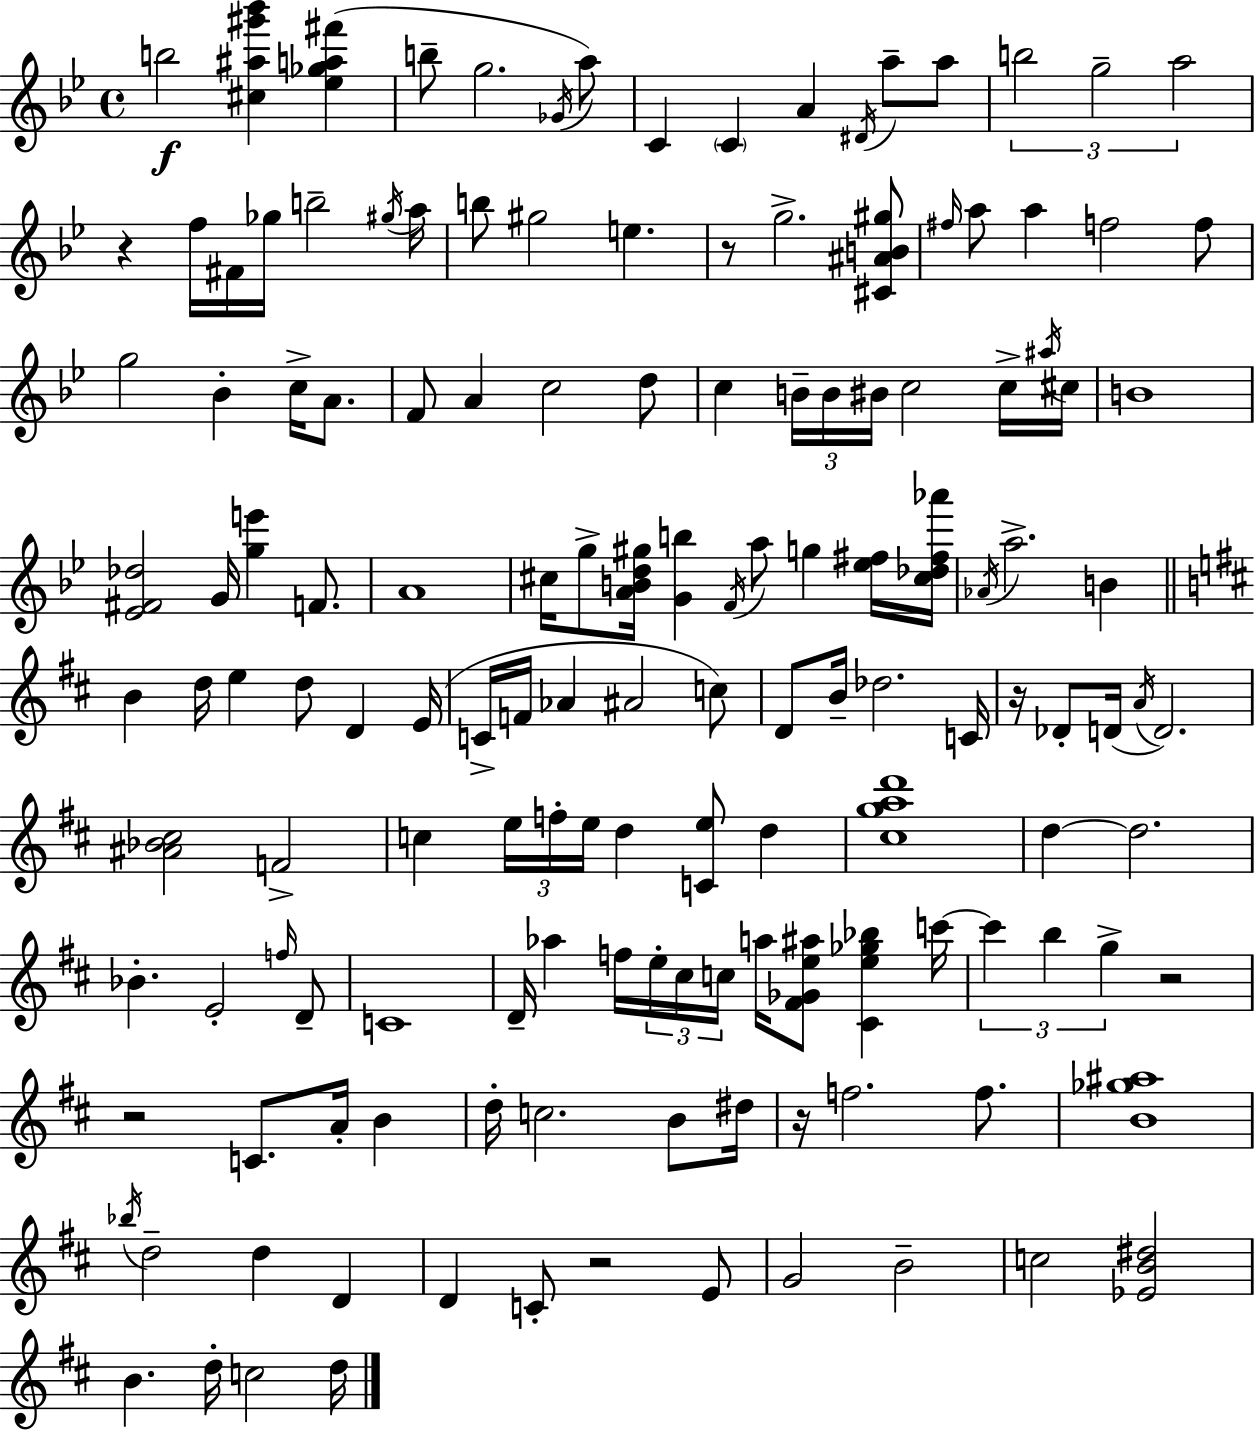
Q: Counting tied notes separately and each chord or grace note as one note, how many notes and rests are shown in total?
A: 147